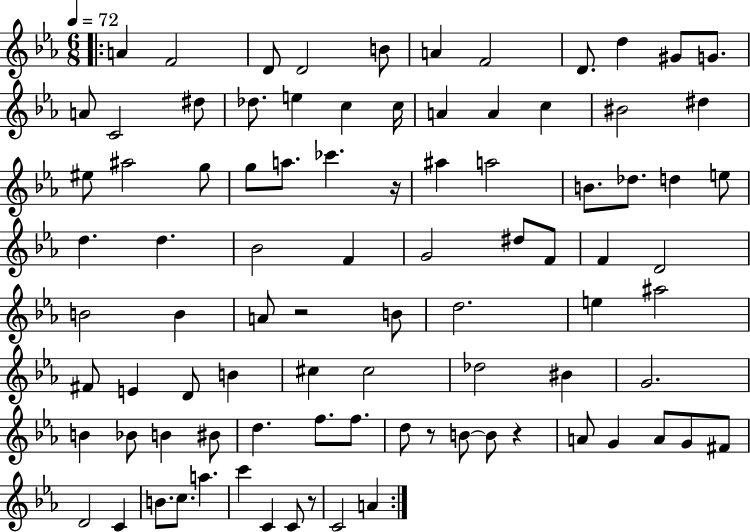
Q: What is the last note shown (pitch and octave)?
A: A4